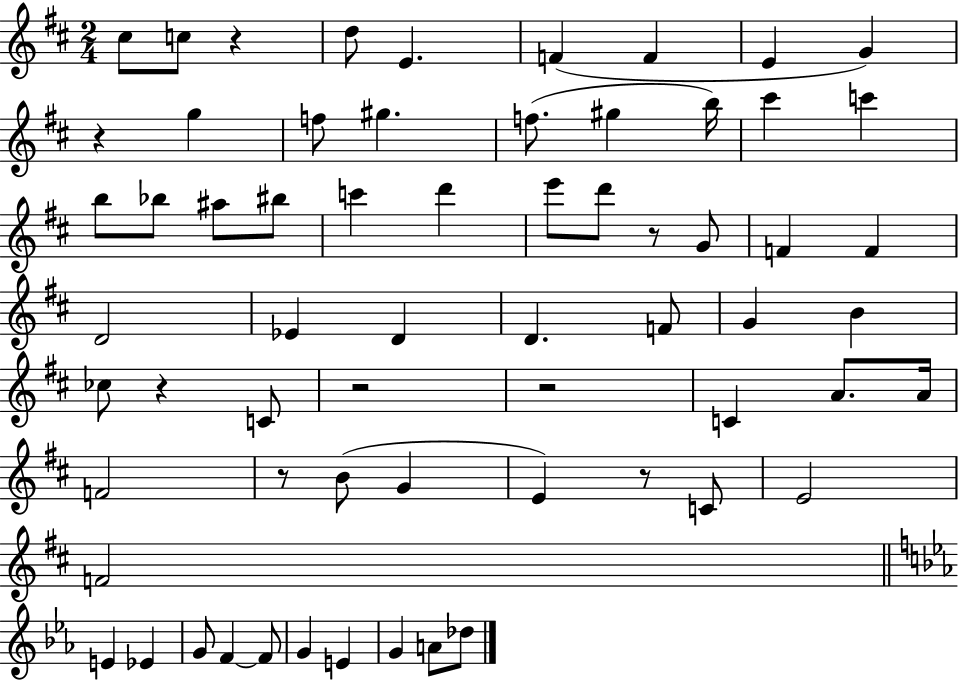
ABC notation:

X:1
T:
M:2/4
L:1/8
K:D
c =c z2 | d E3 | (=F2 =F2 | E2 G2) |
z2 g2 | =f ^g3 | (=f3/2 ^g2 b/2) | c'2 =c'2 |
b _b ^a ^b | =c'2 d'2 | e' d' z G | =F2 =F2 |
D4 | _E2 D2 | D3 =F | G2 B2 |
_c z2 =C | z4 | z4 | =C2 A3/2 A/2 |
=F4 | z (B G2 | E2) z =C | E4 |
=F4 ||
K:Cm
=E2 _E2 | G F2- F | G2 =E2 | G2 =A _d |]